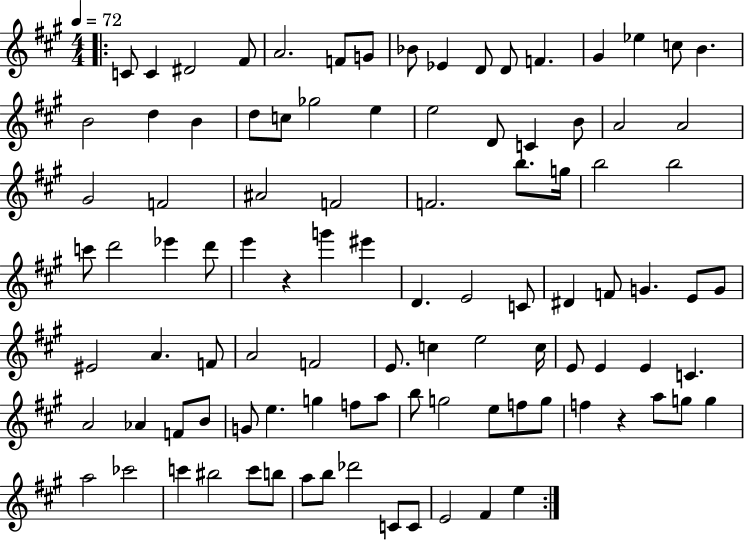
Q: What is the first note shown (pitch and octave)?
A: C4